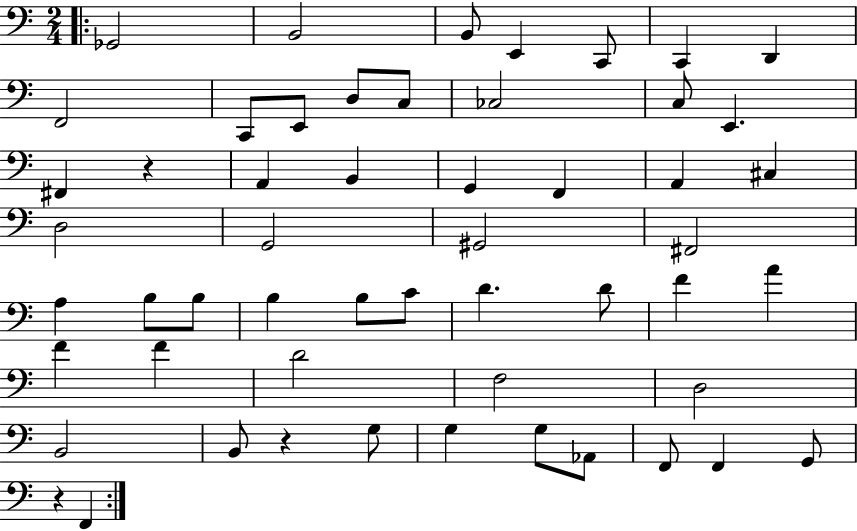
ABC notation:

X:1
T:
M:2/4
L:1/8
K:C clef=bass
|: _G,,4 | B,,4 | B,, E,,2 C,, | C,,2 D,,2 |
F,,4 | C,, E,, D, C, | _C,4 | C, E,,3 |
^F,,2 z2 | A,,2 B,,2 | G,,2 F,,2 | A,,2 ^C,2 |
D,4 | G,,4 | ^G,,4 | ^F,,4 |
A,2 B, B, | B,2 B, C | D3 D | F2 A2 |
F2 F2 | D4 | F,4 | D,4 |
B,,4 | B,, z2 G, | G,2 G, _A,, | F,, F,,2 G,, |
z2 F,,2 :|